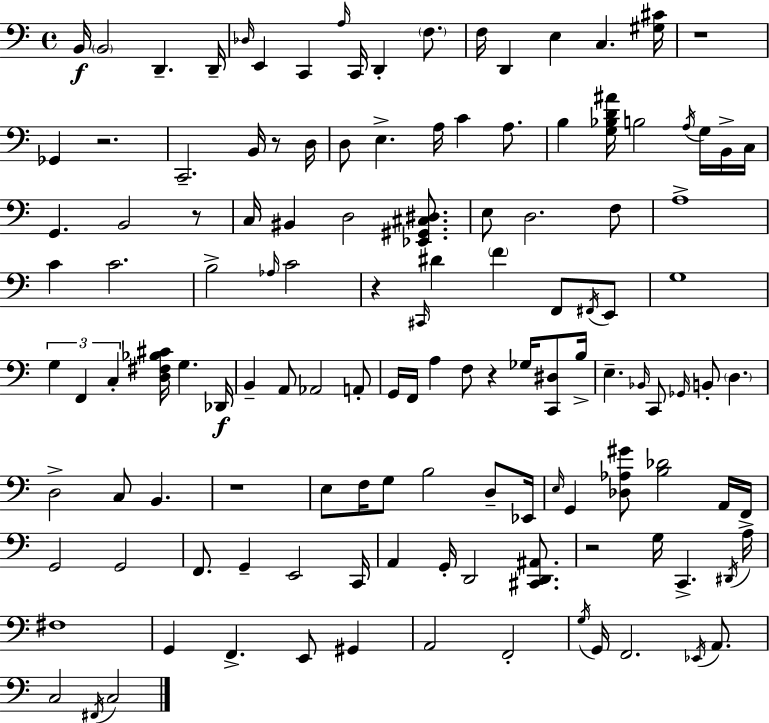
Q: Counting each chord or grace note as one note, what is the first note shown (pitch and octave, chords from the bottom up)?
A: B2